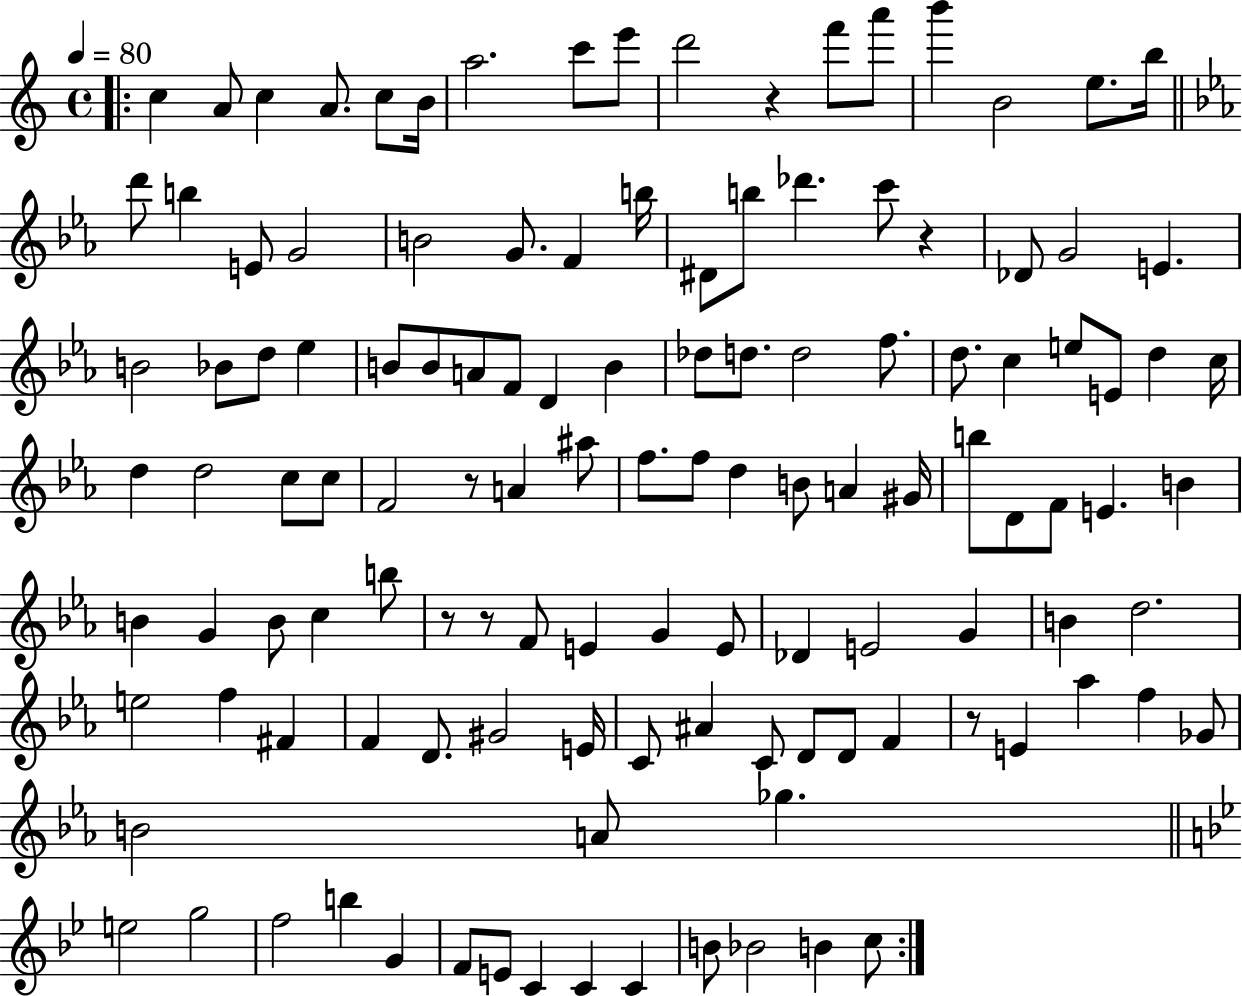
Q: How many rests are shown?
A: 6